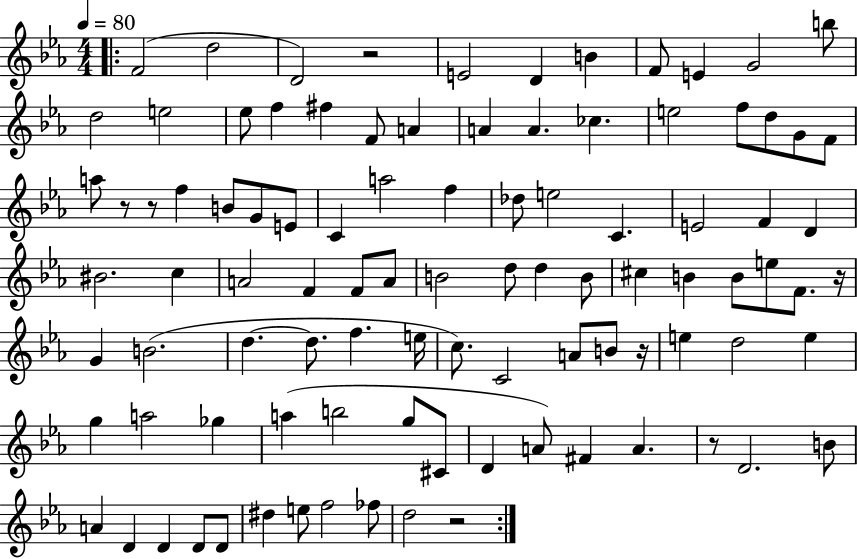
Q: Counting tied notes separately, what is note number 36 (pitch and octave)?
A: C4